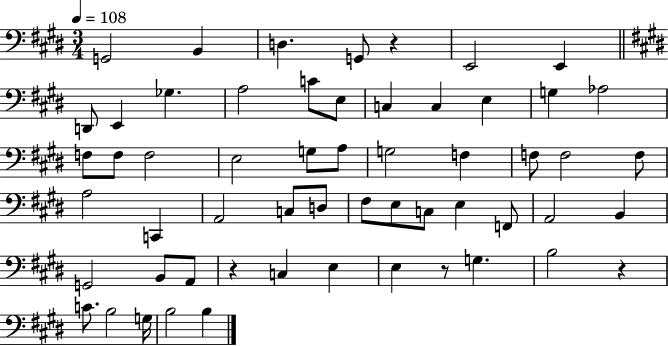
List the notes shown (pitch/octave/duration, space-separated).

G2/h B2/q D3/q. G2/e R/q E2/h E2/q D2/e E2/q Gb3/q. A3/h C4/e E3/e C3/q C3/q E3/q G3/q Ab3/h F3/e F3/e F3/h E3/h G3/e A3/e G3/h F3/q F3/e F3/h F3/e A3/h C2/q A2/h C3/e D3/e F#3/e E3/e C3/e E3/q F2/e A2/h B2/q G2/h B2/e A2/e R/q C3/q E3/q E3/q R/e G3/q. B3/h R/q C4/e. B3/h G3/s B3/h B3/q